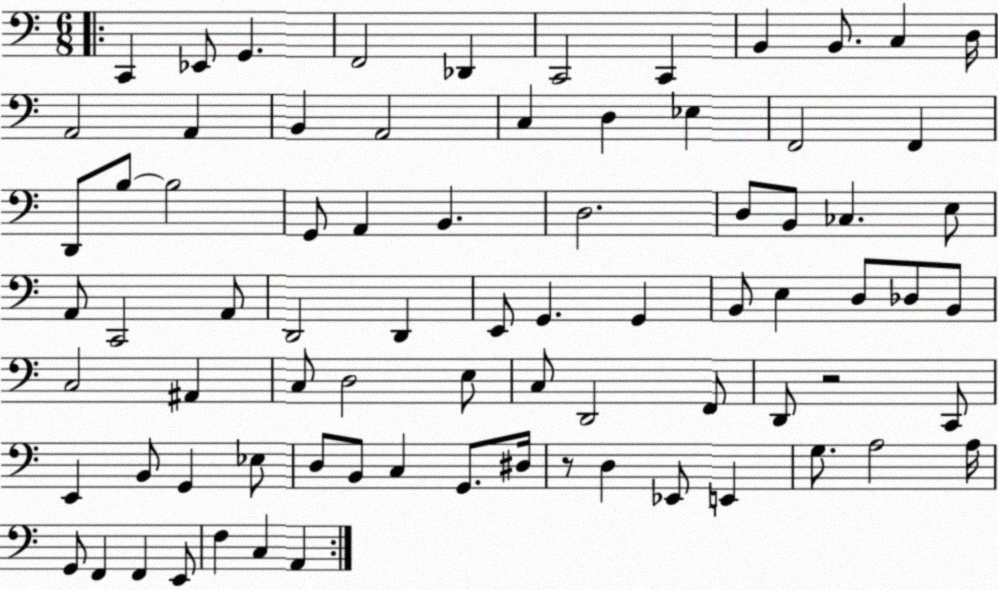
X:1
T:
M:6/8
L:1/8
K:C clef=bass
|: C,,2 _E,, G,,3 | F,,4 _D,,2 | C,,4 C,,2 | B,,2 B,,3/2 C,2 D,/2 |
A,,4 A,,2 | B,,2 A,,4 | C,2 D,2 _E,2 | F,,4 F,,2 |
D,, B,- B,4 | G,, A,,2 B,,3 | D,6 | D, B,, _C,3 E, |
A,, C,,4 A,, | D,,4 D,,2 | E,, G,,3 G,,2 | B,, E,2 D, _D, B,, |
C,4 ^A,,2 | C, D,4 E, | C, D,,4 F,, | D,, z4 C,, |
E,,2 B,, G,,2 _E, | D, B,, C,2 G,,3/2 ^D,/2 | z D,2 _E,, =E,,2 | G,3/2 A,4 A,/2 |
G,, F,,2 F,,2 E,, | F,2 C,2 A,,2 :|